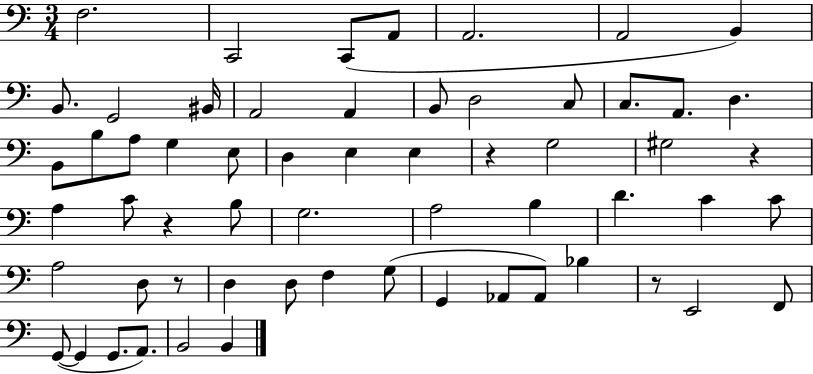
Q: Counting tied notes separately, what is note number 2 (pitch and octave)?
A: C2